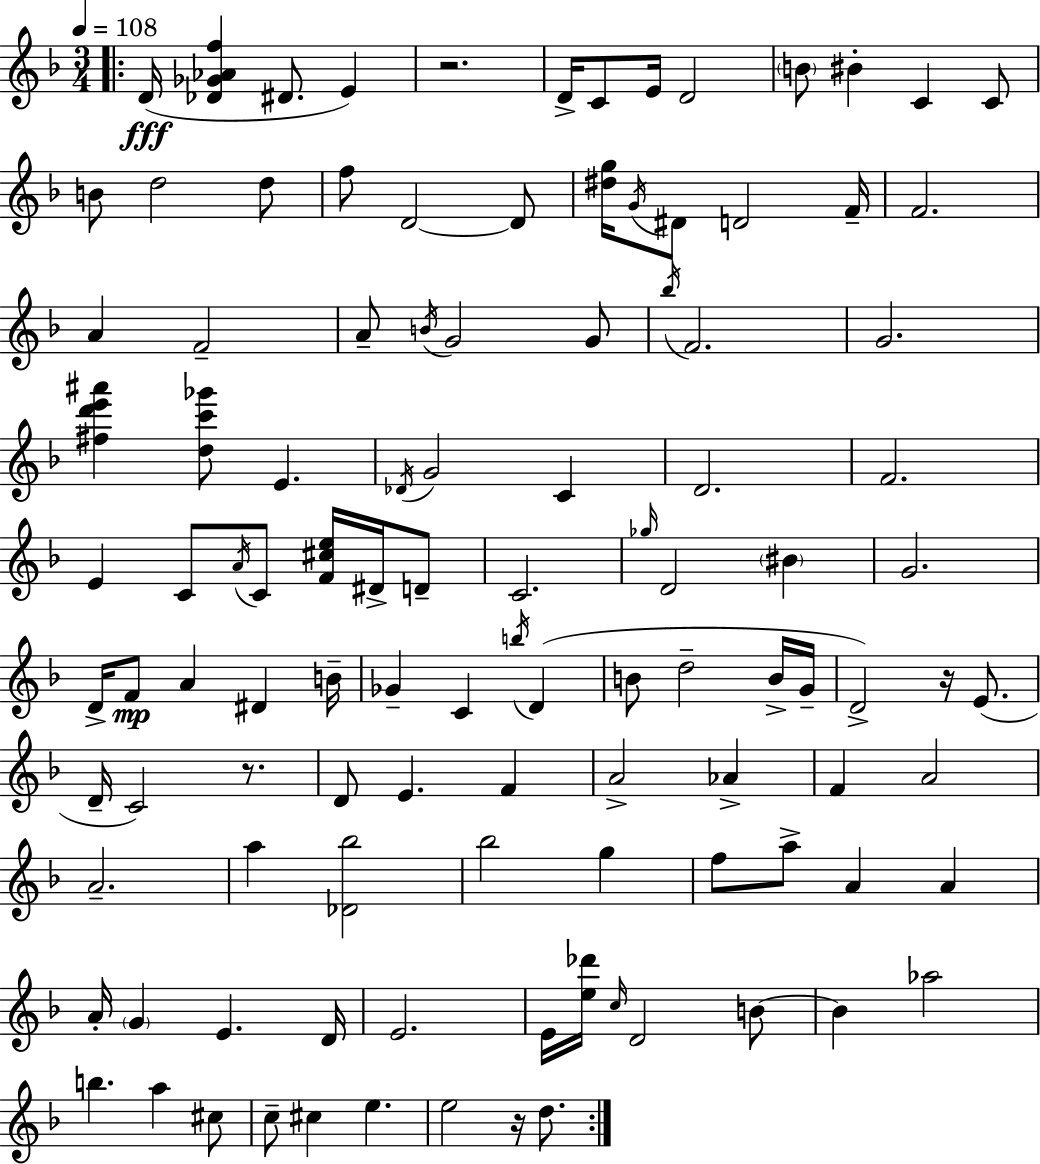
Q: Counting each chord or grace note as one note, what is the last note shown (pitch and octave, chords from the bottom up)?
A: D5